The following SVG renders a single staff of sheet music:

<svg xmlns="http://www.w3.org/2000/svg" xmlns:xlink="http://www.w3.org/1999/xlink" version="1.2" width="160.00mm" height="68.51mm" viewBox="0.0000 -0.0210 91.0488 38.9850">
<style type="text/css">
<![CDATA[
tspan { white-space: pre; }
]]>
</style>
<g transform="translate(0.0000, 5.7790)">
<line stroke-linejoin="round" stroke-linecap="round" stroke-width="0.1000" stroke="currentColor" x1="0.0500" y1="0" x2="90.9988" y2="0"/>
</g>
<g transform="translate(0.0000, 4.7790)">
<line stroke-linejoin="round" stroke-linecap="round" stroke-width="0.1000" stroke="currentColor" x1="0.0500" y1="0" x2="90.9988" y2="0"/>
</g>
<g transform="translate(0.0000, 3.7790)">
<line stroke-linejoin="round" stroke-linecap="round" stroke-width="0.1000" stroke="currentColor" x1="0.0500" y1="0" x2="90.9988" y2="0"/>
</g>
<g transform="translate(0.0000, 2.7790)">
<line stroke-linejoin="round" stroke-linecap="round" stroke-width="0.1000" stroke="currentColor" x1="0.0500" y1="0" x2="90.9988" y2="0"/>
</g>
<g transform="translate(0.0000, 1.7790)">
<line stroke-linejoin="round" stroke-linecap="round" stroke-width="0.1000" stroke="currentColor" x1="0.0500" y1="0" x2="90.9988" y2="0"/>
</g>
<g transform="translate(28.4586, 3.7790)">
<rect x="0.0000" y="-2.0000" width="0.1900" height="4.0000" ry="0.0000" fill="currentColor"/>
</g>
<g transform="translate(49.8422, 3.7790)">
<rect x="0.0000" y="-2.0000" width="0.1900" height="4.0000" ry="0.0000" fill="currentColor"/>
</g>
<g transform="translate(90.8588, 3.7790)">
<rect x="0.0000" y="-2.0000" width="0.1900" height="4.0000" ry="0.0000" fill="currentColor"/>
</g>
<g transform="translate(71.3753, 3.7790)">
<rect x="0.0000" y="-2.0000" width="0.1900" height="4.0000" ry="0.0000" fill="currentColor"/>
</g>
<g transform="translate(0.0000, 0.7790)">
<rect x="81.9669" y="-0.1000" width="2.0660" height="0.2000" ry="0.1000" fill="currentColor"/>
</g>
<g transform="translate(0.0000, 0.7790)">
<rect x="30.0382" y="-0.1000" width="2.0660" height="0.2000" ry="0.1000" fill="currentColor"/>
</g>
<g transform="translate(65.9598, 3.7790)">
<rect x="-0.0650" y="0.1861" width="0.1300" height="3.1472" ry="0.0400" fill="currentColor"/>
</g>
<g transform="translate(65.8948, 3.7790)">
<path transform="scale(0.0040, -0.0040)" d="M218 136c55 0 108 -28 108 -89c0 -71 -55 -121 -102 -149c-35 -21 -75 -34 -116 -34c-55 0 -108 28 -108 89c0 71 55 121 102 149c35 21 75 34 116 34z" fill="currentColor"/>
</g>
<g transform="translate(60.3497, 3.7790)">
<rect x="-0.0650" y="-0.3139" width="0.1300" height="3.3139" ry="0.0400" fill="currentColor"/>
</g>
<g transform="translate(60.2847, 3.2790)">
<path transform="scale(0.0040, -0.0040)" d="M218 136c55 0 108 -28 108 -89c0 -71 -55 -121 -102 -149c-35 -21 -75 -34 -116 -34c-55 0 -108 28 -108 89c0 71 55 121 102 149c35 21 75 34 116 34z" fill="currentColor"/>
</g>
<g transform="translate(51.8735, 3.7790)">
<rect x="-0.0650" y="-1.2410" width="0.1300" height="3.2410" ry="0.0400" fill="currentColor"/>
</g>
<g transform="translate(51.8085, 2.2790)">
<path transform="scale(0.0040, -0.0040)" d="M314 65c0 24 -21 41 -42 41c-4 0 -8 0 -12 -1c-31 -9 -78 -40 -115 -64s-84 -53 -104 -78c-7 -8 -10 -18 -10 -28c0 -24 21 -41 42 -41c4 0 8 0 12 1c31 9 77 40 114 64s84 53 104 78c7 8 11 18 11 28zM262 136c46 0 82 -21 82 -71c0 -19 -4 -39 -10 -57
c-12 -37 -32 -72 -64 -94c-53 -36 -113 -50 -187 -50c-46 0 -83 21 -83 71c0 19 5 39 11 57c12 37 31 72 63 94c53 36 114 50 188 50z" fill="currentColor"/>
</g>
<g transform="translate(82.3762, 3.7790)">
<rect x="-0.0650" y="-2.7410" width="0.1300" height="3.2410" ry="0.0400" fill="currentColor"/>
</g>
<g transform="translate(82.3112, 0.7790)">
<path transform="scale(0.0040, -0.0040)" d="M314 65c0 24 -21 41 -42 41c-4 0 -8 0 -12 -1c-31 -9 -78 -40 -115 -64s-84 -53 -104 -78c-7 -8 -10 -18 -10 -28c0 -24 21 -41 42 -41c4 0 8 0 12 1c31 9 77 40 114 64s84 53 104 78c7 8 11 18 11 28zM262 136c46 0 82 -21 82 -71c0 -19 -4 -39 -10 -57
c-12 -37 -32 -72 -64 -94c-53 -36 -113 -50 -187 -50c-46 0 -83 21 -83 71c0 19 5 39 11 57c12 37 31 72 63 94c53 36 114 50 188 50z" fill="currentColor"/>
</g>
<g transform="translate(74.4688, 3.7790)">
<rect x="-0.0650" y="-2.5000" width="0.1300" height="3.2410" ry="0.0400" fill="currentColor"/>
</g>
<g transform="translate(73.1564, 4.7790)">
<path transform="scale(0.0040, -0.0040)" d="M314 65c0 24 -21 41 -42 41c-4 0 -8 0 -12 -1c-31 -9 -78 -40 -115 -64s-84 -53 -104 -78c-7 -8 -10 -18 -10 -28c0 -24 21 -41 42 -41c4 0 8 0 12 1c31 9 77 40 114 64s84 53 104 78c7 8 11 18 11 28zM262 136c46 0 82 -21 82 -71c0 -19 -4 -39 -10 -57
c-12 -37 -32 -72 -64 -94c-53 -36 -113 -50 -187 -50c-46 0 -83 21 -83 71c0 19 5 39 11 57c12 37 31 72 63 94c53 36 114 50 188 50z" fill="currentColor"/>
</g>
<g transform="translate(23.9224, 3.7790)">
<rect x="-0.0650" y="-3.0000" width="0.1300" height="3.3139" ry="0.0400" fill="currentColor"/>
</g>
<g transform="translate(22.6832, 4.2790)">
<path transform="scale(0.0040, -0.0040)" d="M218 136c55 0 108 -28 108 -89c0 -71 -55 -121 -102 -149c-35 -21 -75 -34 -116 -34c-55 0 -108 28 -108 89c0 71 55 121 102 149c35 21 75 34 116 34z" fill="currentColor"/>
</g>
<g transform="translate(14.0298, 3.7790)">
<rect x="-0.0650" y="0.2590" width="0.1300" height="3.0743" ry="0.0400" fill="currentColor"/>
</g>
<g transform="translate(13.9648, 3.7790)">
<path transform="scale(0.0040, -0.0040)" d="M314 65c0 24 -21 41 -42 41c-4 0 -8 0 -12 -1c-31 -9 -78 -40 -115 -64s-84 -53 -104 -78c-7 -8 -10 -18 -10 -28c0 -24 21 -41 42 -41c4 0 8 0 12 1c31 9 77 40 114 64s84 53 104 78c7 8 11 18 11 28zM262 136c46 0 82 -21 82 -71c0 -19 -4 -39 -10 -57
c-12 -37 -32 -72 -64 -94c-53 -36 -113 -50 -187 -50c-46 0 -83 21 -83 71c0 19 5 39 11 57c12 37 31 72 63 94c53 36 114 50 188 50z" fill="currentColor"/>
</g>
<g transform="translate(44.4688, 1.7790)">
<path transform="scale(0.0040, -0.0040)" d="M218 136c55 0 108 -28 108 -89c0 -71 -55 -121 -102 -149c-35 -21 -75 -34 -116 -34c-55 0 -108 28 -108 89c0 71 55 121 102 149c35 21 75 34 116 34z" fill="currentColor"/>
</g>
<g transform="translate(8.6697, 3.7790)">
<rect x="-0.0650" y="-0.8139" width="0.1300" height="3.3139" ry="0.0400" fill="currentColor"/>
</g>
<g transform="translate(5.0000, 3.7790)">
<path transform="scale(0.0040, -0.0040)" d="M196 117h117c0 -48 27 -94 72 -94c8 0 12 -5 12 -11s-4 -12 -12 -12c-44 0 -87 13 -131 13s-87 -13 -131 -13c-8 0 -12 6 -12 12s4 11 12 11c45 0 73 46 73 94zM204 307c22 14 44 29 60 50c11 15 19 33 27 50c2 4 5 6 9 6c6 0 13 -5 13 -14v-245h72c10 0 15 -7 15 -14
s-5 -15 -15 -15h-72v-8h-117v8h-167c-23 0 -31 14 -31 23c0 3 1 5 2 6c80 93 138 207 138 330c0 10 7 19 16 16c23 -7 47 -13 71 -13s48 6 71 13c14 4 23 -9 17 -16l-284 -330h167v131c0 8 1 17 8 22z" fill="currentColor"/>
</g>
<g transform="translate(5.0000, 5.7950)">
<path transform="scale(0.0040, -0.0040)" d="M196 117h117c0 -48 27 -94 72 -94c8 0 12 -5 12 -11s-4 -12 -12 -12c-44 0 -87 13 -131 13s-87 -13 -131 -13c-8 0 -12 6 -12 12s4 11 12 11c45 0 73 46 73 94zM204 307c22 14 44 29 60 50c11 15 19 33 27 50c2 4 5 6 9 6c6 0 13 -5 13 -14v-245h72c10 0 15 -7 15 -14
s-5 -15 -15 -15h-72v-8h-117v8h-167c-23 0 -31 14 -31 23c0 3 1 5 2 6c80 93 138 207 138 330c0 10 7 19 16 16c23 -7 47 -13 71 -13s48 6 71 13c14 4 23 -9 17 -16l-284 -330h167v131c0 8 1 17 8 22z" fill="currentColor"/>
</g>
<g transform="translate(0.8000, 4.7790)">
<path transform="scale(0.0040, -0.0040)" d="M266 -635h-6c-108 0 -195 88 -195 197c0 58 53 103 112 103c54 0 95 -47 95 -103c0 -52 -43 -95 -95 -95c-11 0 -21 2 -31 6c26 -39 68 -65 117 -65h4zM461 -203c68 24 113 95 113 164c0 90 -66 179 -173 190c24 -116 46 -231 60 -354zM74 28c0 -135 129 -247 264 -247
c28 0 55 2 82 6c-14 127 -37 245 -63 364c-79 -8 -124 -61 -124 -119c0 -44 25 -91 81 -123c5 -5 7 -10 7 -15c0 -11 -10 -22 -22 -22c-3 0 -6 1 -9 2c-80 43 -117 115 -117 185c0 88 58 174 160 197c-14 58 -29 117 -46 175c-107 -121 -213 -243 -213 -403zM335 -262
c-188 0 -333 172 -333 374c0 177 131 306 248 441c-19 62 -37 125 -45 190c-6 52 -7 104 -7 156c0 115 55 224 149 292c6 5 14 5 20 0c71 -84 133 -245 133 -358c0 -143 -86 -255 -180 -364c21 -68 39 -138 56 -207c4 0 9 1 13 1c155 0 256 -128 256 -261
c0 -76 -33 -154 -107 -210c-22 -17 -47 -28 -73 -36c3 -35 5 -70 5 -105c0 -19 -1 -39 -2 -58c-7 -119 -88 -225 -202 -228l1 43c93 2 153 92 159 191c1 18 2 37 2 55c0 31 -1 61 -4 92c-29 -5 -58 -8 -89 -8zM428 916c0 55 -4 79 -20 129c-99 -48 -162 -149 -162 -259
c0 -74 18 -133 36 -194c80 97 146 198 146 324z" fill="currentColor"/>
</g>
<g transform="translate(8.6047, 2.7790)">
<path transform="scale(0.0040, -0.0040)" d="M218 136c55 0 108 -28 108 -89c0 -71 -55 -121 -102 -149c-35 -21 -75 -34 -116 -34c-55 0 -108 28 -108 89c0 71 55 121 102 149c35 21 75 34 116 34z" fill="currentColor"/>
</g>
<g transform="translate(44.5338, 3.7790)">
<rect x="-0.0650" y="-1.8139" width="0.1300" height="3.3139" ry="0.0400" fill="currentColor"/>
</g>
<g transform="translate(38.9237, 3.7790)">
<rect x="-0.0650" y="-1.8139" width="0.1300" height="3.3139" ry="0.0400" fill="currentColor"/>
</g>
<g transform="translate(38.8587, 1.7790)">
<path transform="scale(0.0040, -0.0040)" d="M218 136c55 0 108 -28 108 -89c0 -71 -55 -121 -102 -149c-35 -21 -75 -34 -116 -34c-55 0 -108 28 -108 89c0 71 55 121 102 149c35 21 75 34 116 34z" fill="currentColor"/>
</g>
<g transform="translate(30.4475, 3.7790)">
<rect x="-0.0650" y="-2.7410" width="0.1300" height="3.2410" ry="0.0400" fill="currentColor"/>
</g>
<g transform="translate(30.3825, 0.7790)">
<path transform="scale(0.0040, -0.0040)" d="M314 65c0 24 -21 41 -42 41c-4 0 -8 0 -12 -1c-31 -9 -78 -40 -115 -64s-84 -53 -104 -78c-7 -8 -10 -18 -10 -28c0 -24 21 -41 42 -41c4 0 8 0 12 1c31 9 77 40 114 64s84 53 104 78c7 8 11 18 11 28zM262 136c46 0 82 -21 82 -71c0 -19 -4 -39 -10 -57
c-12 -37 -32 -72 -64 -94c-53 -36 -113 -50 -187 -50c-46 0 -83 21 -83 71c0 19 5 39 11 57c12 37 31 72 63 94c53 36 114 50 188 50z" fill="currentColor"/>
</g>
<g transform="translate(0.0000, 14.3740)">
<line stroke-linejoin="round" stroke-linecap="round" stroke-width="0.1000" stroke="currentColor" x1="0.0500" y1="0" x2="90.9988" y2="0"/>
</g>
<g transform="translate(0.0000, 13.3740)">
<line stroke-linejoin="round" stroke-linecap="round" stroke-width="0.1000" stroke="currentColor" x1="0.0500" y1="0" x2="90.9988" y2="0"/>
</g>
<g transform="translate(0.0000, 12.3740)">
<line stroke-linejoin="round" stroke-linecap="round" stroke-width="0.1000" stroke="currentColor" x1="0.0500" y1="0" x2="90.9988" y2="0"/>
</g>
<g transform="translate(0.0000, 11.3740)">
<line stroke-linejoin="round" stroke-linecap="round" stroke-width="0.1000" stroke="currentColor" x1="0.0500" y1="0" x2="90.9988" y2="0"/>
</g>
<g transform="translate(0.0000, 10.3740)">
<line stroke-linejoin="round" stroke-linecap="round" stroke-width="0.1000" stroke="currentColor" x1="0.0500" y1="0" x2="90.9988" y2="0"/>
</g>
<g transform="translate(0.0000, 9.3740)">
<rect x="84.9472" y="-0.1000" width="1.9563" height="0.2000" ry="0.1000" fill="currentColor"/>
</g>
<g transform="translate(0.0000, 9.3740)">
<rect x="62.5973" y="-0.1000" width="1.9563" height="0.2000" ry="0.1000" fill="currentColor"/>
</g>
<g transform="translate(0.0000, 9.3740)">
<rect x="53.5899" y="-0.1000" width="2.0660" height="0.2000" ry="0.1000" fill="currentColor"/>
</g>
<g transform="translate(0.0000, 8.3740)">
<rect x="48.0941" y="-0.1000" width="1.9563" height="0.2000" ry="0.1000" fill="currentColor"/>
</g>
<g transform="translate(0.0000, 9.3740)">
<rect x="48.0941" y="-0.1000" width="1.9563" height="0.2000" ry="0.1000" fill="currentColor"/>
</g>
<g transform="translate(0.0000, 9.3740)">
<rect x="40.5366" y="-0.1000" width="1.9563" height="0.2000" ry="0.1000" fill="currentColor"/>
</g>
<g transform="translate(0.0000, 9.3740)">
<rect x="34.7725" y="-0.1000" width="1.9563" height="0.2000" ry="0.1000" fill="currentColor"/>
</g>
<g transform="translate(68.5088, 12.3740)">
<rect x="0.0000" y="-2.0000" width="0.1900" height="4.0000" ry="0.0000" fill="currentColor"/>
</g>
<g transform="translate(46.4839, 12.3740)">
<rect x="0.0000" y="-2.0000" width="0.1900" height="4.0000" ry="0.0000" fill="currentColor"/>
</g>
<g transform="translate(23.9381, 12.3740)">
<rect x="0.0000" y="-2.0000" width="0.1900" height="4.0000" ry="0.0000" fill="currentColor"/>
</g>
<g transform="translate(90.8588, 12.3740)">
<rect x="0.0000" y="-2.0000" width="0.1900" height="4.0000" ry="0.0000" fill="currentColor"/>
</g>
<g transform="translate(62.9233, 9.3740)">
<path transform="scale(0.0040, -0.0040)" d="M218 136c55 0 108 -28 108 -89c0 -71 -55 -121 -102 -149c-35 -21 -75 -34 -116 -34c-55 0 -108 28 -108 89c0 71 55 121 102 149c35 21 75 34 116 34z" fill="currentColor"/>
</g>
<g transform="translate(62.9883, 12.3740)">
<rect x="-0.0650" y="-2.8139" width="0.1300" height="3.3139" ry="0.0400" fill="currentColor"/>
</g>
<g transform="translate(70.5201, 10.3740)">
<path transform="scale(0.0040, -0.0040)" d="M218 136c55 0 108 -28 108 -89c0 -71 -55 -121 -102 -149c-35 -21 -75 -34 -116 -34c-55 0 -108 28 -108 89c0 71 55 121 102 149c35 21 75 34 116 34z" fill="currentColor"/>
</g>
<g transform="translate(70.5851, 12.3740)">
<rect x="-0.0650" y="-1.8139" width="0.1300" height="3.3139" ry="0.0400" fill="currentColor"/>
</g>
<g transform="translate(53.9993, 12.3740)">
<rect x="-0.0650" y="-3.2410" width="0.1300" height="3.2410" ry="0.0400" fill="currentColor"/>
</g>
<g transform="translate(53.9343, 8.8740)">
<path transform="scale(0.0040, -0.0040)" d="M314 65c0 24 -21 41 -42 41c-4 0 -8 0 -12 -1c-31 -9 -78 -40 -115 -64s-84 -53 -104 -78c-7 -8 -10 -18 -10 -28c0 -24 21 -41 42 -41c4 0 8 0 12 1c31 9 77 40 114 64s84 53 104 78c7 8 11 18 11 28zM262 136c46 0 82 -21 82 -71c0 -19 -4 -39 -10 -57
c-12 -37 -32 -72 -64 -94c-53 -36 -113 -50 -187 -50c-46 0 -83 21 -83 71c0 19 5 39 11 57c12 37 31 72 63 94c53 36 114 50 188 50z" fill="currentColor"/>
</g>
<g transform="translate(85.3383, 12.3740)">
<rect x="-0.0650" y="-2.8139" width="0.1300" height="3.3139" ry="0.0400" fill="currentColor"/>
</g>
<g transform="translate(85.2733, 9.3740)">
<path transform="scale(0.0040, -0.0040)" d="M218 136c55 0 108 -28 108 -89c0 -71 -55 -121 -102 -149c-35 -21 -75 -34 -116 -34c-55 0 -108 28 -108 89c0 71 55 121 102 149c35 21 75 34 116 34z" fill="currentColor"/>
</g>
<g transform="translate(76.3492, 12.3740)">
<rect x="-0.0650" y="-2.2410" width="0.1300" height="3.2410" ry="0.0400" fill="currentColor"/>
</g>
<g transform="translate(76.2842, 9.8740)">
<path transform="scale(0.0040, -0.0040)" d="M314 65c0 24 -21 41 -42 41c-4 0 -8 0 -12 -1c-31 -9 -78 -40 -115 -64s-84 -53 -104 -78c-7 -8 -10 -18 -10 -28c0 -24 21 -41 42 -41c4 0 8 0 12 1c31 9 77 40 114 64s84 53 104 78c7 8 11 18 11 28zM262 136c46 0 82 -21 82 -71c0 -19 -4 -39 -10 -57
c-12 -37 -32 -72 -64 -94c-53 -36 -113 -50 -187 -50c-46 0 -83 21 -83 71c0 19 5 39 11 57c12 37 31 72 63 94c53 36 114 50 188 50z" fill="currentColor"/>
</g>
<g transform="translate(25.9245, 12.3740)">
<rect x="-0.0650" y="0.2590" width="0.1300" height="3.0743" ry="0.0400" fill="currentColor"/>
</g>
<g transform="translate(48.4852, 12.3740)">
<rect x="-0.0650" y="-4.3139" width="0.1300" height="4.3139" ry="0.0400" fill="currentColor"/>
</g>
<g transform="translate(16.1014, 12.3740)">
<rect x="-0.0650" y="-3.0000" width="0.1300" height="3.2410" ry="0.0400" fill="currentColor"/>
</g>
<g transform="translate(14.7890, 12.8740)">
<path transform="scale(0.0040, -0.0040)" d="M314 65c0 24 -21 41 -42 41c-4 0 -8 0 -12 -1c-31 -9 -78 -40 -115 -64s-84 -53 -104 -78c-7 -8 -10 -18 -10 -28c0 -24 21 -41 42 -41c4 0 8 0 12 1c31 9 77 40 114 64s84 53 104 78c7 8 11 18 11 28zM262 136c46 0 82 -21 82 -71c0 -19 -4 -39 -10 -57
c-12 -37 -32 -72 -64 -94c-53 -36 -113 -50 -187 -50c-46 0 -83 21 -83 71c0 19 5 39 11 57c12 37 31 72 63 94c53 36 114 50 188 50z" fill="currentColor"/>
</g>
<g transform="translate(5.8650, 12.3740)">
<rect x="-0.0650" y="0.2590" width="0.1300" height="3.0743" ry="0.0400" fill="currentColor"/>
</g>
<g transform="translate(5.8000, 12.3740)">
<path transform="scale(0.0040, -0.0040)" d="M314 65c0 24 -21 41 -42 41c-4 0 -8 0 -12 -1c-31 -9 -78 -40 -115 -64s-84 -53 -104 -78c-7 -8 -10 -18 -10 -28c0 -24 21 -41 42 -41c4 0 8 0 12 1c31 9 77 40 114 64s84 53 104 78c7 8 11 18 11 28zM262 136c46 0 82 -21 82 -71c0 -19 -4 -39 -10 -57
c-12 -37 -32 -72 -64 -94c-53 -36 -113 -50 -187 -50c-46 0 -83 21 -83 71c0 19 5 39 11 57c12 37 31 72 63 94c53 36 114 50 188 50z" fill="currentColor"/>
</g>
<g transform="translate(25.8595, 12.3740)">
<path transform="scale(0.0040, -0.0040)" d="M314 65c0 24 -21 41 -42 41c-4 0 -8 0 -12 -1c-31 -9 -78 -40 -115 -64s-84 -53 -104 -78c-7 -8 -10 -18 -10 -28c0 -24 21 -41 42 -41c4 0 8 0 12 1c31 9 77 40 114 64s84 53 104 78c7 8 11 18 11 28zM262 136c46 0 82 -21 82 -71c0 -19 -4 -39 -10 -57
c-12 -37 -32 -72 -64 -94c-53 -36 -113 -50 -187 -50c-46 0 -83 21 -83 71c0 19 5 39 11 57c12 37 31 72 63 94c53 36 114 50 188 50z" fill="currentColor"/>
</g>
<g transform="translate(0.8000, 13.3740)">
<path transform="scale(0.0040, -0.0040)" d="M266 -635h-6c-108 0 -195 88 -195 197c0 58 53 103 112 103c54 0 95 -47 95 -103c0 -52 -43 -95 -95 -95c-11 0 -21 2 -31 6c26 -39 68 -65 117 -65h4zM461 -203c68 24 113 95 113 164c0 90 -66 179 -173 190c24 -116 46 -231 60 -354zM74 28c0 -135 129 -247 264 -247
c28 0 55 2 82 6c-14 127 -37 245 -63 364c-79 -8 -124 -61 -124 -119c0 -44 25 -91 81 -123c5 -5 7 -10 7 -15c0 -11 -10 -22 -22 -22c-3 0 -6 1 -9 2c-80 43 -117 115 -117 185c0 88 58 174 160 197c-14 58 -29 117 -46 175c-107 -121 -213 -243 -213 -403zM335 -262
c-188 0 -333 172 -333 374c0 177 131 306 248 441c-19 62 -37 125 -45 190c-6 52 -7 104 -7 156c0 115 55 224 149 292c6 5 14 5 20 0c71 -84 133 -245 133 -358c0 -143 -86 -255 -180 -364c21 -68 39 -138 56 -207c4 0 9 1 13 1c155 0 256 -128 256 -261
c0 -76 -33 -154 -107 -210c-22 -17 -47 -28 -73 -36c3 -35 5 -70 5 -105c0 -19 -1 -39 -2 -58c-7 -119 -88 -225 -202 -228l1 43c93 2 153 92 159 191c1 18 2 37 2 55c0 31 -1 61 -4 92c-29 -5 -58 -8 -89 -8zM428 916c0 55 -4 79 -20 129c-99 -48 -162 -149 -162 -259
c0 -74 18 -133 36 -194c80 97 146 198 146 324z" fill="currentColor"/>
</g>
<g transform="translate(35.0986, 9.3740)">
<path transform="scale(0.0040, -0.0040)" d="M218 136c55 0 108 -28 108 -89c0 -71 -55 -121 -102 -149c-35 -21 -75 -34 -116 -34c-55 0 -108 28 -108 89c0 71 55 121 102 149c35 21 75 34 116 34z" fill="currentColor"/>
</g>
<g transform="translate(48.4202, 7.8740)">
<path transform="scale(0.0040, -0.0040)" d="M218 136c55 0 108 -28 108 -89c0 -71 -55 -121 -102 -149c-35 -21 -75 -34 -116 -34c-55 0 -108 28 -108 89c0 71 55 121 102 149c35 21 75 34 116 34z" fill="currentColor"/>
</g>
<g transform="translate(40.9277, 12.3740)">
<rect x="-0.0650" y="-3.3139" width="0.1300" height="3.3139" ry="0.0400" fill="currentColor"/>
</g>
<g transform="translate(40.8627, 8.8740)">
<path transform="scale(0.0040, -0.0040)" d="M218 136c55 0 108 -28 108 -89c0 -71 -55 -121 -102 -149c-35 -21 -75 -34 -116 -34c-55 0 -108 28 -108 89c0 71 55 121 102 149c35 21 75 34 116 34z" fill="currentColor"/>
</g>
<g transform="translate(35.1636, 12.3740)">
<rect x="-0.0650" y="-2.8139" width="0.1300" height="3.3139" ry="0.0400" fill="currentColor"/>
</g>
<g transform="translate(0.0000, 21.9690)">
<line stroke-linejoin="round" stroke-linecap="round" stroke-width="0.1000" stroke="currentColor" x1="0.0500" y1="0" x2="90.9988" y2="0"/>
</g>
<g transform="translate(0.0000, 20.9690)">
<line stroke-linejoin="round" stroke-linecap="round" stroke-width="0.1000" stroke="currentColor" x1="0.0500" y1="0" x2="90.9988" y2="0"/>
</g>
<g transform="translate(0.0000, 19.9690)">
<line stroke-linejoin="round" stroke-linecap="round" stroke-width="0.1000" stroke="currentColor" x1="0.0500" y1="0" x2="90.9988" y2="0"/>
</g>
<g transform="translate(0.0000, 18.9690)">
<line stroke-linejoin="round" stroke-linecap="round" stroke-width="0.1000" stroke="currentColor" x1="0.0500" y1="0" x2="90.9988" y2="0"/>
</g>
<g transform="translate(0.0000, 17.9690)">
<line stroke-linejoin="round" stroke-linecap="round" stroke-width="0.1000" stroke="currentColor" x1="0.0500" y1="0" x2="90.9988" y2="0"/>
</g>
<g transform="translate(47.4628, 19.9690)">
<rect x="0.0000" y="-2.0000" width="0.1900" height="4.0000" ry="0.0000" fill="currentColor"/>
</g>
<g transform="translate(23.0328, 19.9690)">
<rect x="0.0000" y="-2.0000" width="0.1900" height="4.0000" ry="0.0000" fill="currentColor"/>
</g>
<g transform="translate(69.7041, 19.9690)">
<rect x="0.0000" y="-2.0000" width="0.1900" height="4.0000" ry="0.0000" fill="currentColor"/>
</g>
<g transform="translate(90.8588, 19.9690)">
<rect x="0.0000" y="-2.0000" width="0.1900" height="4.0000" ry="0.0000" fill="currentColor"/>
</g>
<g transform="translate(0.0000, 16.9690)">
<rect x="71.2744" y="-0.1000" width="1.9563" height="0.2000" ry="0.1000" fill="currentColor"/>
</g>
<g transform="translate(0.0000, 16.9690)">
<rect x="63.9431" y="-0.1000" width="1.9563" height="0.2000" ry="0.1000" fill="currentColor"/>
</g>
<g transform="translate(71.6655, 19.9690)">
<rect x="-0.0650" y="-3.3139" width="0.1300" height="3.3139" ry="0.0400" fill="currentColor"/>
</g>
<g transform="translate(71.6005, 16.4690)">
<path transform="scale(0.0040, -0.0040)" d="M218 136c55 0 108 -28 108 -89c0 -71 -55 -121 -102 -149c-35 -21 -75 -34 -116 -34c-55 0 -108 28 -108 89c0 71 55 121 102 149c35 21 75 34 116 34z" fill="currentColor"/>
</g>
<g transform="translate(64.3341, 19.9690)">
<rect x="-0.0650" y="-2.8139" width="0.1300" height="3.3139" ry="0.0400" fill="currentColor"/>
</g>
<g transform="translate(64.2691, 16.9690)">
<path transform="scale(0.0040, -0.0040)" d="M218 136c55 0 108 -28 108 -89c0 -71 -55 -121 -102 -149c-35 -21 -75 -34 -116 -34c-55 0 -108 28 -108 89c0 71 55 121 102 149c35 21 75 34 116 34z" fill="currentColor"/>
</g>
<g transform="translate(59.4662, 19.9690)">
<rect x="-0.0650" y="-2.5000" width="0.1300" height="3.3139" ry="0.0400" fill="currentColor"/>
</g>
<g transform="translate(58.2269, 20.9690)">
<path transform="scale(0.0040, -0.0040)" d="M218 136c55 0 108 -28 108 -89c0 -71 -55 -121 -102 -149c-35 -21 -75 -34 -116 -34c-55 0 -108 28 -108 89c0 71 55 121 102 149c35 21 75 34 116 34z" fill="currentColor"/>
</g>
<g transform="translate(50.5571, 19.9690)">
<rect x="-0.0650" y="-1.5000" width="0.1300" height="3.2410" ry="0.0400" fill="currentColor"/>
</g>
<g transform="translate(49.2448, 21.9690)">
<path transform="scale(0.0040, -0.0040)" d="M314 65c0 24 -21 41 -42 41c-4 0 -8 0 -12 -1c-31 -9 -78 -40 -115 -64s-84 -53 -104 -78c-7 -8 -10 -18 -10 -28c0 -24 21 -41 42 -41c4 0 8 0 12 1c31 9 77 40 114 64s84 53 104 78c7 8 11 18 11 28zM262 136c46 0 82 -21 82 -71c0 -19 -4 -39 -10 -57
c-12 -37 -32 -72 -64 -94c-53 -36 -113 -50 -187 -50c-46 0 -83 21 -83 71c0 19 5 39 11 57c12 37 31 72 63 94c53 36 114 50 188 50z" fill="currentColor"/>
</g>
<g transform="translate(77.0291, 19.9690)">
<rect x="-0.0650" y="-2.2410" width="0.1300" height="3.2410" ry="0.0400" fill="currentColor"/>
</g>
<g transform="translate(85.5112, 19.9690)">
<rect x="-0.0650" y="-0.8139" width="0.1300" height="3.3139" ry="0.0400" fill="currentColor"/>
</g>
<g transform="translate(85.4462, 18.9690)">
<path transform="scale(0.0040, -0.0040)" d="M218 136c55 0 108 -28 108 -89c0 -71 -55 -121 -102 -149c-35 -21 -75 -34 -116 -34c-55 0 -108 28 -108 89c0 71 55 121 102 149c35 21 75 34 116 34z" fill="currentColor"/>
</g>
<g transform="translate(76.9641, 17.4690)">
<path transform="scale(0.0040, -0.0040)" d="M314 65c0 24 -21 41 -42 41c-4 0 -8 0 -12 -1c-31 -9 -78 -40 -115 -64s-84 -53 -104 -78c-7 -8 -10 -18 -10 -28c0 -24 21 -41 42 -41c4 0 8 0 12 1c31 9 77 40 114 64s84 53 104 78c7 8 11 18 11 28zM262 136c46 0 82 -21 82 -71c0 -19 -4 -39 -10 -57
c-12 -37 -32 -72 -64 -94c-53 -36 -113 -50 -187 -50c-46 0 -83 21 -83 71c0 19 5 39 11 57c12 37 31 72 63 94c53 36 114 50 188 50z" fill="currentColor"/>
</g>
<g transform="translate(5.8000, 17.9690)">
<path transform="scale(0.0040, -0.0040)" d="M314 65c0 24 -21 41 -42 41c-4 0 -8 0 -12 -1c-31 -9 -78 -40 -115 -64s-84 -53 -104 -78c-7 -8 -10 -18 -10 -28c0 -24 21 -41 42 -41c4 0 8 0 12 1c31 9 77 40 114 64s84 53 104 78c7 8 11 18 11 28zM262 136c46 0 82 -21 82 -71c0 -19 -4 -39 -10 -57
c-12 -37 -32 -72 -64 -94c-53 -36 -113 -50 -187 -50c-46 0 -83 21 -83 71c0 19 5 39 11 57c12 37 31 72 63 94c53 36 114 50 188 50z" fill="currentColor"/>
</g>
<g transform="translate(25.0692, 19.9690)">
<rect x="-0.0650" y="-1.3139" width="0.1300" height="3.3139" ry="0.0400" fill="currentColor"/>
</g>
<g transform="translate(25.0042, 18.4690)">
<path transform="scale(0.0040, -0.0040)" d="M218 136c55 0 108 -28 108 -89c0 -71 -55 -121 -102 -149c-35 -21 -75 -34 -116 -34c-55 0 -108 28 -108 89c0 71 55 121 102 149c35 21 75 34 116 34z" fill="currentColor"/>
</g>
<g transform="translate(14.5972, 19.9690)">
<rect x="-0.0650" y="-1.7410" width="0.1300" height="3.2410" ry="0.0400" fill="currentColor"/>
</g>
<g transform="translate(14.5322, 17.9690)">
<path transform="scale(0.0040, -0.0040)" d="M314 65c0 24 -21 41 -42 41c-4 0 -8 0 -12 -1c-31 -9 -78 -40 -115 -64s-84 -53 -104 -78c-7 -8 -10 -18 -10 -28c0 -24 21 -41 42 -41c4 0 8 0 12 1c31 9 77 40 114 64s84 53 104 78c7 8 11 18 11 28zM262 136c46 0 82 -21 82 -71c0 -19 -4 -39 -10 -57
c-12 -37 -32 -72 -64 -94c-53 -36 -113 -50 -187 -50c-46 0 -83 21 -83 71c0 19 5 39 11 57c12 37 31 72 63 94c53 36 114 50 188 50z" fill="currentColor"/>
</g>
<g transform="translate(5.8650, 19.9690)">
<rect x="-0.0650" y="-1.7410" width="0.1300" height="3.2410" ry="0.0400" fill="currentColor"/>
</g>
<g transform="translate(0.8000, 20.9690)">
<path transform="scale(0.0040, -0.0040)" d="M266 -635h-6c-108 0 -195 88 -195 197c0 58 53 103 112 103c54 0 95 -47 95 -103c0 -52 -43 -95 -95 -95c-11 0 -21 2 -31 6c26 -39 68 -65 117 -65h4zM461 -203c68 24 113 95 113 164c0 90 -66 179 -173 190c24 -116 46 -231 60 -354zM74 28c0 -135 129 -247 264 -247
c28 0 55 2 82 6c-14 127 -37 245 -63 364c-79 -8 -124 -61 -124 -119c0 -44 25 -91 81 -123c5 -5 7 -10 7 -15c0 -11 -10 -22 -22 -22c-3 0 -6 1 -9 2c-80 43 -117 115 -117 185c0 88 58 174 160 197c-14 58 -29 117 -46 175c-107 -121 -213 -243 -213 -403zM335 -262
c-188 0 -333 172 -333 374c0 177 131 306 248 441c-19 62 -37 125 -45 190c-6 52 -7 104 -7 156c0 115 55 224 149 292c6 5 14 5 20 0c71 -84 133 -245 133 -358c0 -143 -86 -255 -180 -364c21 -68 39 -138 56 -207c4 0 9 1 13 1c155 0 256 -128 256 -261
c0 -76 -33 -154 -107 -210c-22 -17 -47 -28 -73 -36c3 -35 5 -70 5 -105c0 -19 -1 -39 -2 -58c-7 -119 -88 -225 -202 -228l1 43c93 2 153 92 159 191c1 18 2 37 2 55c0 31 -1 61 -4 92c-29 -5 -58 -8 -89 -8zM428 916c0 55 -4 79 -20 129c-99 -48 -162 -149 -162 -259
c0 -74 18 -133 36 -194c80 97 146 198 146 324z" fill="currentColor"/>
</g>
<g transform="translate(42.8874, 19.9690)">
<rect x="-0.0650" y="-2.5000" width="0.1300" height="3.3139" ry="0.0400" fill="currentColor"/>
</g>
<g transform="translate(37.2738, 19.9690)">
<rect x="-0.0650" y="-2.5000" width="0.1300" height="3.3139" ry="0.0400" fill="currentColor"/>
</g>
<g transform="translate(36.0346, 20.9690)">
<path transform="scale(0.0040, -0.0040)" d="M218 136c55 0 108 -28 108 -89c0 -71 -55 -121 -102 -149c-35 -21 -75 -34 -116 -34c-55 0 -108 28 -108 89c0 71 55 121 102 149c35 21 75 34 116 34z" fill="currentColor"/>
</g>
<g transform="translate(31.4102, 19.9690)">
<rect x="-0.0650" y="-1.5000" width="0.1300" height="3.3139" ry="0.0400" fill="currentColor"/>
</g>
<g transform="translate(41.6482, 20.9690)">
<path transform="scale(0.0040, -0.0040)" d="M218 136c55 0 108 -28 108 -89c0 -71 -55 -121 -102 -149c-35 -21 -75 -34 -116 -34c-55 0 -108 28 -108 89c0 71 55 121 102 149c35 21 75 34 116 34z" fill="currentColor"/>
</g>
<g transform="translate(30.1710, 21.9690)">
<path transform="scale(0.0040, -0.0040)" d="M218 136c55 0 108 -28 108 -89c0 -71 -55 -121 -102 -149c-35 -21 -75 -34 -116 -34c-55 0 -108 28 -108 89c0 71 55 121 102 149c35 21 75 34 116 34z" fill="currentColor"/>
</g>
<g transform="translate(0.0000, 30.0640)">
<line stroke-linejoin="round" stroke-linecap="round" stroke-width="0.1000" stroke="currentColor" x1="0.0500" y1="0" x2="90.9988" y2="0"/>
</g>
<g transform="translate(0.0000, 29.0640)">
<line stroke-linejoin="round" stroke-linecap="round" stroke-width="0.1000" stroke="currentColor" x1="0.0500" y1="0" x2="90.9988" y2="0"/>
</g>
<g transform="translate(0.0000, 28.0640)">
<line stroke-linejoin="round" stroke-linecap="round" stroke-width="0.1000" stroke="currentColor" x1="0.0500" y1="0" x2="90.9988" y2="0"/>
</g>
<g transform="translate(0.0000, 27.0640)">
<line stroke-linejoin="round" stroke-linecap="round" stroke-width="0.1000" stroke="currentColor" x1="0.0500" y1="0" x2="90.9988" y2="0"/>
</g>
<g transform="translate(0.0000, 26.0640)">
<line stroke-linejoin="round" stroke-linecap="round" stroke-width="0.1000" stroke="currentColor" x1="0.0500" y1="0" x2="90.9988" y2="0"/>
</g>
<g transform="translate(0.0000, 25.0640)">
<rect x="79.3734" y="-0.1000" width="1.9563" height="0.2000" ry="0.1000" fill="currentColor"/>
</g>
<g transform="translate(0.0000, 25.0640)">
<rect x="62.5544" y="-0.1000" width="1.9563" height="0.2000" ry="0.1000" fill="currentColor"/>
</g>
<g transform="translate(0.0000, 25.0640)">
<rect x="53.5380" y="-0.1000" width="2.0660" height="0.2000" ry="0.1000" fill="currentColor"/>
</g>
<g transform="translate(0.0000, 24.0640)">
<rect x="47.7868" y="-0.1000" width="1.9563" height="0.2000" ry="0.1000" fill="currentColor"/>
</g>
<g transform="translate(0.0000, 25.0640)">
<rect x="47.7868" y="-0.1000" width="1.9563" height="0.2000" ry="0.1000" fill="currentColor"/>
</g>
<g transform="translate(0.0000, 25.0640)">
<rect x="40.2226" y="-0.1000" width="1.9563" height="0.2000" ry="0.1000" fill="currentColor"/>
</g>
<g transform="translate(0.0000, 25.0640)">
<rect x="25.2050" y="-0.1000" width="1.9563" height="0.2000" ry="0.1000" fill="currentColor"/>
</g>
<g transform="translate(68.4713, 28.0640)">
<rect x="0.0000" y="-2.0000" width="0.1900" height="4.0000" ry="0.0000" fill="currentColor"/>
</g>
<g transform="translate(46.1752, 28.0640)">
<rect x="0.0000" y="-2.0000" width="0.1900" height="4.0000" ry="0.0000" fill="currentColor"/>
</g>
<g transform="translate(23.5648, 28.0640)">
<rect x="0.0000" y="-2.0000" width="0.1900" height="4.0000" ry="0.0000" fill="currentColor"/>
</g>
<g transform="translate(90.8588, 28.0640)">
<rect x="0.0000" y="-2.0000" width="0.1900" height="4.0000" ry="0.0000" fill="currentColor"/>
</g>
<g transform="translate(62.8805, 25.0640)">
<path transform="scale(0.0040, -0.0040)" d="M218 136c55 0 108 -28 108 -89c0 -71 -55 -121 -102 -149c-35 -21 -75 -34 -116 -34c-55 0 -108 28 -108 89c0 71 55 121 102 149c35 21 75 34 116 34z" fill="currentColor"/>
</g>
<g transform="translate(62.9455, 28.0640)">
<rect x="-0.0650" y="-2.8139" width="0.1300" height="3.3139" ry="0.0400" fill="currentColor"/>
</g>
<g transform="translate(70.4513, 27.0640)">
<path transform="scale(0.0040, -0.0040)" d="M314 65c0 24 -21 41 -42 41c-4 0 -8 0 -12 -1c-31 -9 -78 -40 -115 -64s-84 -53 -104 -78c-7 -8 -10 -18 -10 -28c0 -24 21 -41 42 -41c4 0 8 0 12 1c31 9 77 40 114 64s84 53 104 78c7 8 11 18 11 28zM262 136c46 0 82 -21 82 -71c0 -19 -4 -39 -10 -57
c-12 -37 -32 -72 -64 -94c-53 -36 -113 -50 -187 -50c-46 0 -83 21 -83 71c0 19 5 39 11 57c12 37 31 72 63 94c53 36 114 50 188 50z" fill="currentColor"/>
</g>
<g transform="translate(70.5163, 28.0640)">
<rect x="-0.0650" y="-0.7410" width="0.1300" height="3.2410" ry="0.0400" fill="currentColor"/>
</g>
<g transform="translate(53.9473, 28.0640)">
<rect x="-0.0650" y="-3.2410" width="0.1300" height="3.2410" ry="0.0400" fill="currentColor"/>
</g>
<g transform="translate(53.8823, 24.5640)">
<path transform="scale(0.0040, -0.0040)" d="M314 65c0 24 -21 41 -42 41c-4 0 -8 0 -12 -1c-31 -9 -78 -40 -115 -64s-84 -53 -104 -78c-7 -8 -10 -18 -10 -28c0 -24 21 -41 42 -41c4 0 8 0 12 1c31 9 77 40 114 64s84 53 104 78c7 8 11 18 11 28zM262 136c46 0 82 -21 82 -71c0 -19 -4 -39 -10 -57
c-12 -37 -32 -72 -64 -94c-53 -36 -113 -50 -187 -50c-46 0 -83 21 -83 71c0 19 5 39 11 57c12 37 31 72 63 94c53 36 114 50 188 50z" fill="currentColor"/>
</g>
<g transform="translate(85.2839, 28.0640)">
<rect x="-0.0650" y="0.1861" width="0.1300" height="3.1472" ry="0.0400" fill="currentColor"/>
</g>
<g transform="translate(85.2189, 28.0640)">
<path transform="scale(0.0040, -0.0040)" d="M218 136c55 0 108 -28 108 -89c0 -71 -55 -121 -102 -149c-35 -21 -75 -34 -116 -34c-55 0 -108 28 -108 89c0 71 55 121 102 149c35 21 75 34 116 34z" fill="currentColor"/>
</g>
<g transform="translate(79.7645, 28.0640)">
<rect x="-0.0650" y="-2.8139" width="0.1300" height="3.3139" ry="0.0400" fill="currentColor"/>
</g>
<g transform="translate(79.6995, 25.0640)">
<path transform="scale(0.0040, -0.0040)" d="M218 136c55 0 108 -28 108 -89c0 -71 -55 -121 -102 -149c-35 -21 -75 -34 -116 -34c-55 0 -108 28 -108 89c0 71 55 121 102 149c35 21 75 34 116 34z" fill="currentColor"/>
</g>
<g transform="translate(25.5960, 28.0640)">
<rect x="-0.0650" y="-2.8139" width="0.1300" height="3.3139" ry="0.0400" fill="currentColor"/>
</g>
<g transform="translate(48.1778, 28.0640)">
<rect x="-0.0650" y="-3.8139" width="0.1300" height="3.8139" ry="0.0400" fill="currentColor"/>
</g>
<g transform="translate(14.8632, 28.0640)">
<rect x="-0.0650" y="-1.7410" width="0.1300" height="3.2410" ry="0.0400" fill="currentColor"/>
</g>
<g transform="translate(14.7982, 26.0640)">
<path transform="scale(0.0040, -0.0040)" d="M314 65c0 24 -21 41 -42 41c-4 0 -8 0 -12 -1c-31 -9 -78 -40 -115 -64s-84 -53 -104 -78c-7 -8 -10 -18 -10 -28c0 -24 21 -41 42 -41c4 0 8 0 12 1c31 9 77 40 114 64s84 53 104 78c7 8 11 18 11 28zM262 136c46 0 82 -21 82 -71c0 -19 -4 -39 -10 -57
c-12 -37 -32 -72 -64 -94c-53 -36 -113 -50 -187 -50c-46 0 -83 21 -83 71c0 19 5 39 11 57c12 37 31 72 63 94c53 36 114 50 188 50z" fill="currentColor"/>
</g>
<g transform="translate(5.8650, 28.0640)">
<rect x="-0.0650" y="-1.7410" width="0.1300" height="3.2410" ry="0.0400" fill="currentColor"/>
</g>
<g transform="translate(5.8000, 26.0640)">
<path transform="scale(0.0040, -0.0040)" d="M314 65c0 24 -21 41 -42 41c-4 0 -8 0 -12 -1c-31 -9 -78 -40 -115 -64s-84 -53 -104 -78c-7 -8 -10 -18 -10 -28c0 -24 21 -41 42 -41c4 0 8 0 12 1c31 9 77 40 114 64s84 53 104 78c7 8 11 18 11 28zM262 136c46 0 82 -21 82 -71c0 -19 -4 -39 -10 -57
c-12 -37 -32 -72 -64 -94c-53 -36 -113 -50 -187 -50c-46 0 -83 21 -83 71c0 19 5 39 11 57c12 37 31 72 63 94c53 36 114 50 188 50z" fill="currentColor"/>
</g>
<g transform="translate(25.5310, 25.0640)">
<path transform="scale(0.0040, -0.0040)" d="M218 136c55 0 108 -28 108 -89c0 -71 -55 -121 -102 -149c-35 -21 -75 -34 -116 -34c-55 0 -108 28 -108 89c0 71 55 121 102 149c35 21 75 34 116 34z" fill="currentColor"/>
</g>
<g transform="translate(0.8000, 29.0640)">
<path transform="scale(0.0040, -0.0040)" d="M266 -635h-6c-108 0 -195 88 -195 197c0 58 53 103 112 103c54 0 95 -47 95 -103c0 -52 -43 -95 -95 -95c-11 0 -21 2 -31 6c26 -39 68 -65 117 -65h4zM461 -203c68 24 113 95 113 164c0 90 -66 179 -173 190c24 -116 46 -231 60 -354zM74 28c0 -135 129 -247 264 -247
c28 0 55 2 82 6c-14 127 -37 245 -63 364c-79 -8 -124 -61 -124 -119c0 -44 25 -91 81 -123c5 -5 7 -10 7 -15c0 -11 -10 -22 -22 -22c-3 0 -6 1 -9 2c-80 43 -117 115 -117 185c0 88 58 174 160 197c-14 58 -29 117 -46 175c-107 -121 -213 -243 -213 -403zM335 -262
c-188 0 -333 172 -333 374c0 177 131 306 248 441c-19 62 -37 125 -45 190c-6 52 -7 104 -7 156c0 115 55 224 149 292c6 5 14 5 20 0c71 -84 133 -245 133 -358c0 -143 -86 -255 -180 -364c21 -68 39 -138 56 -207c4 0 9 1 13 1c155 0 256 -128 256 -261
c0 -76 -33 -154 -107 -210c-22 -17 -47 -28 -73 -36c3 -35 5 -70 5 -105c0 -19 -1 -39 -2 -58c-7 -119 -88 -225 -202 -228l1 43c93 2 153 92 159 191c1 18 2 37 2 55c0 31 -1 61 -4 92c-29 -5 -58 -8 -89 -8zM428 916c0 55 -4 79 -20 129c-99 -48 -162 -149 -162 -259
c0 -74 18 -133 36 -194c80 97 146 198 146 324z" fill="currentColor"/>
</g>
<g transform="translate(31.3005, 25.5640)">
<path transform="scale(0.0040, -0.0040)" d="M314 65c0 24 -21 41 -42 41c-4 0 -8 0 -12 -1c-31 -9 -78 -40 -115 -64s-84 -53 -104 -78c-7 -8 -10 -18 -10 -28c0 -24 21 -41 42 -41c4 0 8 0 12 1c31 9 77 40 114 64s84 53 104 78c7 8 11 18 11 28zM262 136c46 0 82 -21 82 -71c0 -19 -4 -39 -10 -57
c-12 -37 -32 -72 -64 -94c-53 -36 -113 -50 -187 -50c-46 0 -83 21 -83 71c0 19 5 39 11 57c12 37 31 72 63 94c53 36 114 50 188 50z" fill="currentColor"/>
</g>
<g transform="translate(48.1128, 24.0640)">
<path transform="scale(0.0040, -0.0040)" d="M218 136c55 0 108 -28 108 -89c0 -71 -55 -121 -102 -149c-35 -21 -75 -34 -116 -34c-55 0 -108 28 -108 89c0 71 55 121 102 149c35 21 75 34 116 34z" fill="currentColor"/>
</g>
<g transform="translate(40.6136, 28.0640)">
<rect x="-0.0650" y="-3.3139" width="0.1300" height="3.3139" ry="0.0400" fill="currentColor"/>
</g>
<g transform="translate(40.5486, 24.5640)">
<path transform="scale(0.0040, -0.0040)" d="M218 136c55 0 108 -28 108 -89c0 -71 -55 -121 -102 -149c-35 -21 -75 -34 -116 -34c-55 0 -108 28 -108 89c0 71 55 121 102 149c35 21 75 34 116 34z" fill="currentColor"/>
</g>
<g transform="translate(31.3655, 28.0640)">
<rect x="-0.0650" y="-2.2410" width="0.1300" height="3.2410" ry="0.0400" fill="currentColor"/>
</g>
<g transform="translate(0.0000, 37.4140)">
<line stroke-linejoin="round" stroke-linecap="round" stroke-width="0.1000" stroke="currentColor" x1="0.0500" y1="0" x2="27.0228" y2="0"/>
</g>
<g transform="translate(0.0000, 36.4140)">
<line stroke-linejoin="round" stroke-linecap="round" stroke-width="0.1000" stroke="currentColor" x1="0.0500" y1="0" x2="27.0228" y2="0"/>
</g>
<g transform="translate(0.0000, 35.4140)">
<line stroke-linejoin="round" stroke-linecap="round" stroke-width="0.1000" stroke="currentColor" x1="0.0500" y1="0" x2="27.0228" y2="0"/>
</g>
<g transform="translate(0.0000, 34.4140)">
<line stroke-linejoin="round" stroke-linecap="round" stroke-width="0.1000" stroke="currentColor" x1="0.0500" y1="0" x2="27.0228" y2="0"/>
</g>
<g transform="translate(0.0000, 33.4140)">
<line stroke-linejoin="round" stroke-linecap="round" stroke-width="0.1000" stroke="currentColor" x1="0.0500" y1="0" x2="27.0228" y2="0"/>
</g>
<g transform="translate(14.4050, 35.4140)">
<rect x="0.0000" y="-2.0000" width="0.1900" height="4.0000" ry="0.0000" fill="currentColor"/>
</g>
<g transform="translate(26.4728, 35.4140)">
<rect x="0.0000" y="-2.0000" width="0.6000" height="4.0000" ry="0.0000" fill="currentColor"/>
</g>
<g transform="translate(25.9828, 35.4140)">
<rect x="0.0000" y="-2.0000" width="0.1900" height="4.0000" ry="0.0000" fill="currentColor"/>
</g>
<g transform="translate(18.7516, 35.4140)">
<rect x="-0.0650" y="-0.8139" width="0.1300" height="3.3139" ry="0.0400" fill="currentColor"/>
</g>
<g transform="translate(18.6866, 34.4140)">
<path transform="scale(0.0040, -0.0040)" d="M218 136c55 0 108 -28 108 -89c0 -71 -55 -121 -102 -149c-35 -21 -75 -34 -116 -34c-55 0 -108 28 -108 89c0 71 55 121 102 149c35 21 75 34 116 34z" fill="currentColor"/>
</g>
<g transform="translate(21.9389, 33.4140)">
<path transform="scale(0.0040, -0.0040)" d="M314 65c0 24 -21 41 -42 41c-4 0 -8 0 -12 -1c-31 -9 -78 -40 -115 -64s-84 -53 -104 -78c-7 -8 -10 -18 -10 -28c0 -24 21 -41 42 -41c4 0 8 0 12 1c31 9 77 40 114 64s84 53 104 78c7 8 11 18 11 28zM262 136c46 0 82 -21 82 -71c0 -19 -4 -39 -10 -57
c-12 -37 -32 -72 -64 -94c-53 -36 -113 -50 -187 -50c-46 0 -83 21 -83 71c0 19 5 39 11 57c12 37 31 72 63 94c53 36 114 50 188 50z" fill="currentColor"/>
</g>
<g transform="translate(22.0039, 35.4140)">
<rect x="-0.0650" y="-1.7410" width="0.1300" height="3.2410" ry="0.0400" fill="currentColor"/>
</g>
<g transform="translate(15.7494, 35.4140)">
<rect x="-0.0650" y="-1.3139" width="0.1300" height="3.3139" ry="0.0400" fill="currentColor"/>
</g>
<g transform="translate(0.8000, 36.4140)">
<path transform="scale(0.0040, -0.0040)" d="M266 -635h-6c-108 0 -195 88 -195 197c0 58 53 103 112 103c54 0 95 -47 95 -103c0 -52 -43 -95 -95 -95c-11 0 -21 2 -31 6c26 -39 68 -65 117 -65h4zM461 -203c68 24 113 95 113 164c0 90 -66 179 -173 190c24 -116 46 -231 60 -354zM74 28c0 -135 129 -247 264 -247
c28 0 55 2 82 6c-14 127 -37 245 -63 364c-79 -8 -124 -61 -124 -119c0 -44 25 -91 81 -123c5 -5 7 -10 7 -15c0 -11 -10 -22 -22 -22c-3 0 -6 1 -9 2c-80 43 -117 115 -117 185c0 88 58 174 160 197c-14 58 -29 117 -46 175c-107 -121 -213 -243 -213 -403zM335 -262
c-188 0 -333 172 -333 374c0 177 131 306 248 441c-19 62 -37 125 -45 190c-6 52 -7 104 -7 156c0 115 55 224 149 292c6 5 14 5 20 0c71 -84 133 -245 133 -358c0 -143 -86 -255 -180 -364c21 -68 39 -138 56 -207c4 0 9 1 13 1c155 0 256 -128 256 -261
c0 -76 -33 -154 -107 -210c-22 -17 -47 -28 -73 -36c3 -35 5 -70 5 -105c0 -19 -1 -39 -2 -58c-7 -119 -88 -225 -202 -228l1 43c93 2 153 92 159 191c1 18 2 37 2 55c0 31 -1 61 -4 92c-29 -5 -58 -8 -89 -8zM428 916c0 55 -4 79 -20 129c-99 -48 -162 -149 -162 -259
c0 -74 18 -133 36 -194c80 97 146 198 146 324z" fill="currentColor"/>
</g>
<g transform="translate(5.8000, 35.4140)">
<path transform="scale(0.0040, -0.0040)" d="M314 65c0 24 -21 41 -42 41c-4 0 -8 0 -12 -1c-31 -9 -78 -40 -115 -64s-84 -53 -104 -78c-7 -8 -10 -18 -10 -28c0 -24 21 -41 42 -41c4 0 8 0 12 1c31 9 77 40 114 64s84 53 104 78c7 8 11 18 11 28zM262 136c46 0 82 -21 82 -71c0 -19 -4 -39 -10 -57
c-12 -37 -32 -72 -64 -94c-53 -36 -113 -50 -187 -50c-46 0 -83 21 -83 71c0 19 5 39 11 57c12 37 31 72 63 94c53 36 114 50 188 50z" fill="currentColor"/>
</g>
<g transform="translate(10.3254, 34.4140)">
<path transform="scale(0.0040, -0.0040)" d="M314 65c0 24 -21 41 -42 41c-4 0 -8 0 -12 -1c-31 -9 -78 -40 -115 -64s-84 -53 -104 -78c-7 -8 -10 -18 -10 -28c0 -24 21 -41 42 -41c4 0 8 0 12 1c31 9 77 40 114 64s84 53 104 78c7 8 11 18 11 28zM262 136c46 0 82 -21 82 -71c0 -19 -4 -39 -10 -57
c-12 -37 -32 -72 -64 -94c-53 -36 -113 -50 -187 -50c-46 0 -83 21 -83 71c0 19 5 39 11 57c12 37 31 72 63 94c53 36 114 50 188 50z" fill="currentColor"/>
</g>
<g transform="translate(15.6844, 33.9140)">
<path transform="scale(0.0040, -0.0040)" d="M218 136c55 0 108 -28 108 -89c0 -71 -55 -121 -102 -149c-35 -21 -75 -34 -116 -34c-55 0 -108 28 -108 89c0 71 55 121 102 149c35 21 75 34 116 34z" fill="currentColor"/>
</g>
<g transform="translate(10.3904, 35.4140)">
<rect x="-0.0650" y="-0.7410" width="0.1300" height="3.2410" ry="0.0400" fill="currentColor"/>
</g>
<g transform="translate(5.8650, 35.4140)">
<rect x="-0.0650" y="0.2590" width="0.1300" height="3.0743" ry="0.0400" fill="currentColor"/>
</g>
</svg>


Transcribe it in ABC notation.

X:1
T:
M:4/4
L:1/8
K:C
d2 B4 A2 | a4 f2 f2 | e4 c2 B2 | G4 a4 |
B4 A4 | B4 a2 b2 | d'2 b4 a2 | f2 g4 a2 |
f4 f4 | e2 E2 G2 G2 | E4 G2 a2 | b2 g4 d2 |
f4 f4 | a2 g4 b2 | c'2 b4 a2 | d4 a2 B2 |
B4 d4 | e2 d2 f4 |]